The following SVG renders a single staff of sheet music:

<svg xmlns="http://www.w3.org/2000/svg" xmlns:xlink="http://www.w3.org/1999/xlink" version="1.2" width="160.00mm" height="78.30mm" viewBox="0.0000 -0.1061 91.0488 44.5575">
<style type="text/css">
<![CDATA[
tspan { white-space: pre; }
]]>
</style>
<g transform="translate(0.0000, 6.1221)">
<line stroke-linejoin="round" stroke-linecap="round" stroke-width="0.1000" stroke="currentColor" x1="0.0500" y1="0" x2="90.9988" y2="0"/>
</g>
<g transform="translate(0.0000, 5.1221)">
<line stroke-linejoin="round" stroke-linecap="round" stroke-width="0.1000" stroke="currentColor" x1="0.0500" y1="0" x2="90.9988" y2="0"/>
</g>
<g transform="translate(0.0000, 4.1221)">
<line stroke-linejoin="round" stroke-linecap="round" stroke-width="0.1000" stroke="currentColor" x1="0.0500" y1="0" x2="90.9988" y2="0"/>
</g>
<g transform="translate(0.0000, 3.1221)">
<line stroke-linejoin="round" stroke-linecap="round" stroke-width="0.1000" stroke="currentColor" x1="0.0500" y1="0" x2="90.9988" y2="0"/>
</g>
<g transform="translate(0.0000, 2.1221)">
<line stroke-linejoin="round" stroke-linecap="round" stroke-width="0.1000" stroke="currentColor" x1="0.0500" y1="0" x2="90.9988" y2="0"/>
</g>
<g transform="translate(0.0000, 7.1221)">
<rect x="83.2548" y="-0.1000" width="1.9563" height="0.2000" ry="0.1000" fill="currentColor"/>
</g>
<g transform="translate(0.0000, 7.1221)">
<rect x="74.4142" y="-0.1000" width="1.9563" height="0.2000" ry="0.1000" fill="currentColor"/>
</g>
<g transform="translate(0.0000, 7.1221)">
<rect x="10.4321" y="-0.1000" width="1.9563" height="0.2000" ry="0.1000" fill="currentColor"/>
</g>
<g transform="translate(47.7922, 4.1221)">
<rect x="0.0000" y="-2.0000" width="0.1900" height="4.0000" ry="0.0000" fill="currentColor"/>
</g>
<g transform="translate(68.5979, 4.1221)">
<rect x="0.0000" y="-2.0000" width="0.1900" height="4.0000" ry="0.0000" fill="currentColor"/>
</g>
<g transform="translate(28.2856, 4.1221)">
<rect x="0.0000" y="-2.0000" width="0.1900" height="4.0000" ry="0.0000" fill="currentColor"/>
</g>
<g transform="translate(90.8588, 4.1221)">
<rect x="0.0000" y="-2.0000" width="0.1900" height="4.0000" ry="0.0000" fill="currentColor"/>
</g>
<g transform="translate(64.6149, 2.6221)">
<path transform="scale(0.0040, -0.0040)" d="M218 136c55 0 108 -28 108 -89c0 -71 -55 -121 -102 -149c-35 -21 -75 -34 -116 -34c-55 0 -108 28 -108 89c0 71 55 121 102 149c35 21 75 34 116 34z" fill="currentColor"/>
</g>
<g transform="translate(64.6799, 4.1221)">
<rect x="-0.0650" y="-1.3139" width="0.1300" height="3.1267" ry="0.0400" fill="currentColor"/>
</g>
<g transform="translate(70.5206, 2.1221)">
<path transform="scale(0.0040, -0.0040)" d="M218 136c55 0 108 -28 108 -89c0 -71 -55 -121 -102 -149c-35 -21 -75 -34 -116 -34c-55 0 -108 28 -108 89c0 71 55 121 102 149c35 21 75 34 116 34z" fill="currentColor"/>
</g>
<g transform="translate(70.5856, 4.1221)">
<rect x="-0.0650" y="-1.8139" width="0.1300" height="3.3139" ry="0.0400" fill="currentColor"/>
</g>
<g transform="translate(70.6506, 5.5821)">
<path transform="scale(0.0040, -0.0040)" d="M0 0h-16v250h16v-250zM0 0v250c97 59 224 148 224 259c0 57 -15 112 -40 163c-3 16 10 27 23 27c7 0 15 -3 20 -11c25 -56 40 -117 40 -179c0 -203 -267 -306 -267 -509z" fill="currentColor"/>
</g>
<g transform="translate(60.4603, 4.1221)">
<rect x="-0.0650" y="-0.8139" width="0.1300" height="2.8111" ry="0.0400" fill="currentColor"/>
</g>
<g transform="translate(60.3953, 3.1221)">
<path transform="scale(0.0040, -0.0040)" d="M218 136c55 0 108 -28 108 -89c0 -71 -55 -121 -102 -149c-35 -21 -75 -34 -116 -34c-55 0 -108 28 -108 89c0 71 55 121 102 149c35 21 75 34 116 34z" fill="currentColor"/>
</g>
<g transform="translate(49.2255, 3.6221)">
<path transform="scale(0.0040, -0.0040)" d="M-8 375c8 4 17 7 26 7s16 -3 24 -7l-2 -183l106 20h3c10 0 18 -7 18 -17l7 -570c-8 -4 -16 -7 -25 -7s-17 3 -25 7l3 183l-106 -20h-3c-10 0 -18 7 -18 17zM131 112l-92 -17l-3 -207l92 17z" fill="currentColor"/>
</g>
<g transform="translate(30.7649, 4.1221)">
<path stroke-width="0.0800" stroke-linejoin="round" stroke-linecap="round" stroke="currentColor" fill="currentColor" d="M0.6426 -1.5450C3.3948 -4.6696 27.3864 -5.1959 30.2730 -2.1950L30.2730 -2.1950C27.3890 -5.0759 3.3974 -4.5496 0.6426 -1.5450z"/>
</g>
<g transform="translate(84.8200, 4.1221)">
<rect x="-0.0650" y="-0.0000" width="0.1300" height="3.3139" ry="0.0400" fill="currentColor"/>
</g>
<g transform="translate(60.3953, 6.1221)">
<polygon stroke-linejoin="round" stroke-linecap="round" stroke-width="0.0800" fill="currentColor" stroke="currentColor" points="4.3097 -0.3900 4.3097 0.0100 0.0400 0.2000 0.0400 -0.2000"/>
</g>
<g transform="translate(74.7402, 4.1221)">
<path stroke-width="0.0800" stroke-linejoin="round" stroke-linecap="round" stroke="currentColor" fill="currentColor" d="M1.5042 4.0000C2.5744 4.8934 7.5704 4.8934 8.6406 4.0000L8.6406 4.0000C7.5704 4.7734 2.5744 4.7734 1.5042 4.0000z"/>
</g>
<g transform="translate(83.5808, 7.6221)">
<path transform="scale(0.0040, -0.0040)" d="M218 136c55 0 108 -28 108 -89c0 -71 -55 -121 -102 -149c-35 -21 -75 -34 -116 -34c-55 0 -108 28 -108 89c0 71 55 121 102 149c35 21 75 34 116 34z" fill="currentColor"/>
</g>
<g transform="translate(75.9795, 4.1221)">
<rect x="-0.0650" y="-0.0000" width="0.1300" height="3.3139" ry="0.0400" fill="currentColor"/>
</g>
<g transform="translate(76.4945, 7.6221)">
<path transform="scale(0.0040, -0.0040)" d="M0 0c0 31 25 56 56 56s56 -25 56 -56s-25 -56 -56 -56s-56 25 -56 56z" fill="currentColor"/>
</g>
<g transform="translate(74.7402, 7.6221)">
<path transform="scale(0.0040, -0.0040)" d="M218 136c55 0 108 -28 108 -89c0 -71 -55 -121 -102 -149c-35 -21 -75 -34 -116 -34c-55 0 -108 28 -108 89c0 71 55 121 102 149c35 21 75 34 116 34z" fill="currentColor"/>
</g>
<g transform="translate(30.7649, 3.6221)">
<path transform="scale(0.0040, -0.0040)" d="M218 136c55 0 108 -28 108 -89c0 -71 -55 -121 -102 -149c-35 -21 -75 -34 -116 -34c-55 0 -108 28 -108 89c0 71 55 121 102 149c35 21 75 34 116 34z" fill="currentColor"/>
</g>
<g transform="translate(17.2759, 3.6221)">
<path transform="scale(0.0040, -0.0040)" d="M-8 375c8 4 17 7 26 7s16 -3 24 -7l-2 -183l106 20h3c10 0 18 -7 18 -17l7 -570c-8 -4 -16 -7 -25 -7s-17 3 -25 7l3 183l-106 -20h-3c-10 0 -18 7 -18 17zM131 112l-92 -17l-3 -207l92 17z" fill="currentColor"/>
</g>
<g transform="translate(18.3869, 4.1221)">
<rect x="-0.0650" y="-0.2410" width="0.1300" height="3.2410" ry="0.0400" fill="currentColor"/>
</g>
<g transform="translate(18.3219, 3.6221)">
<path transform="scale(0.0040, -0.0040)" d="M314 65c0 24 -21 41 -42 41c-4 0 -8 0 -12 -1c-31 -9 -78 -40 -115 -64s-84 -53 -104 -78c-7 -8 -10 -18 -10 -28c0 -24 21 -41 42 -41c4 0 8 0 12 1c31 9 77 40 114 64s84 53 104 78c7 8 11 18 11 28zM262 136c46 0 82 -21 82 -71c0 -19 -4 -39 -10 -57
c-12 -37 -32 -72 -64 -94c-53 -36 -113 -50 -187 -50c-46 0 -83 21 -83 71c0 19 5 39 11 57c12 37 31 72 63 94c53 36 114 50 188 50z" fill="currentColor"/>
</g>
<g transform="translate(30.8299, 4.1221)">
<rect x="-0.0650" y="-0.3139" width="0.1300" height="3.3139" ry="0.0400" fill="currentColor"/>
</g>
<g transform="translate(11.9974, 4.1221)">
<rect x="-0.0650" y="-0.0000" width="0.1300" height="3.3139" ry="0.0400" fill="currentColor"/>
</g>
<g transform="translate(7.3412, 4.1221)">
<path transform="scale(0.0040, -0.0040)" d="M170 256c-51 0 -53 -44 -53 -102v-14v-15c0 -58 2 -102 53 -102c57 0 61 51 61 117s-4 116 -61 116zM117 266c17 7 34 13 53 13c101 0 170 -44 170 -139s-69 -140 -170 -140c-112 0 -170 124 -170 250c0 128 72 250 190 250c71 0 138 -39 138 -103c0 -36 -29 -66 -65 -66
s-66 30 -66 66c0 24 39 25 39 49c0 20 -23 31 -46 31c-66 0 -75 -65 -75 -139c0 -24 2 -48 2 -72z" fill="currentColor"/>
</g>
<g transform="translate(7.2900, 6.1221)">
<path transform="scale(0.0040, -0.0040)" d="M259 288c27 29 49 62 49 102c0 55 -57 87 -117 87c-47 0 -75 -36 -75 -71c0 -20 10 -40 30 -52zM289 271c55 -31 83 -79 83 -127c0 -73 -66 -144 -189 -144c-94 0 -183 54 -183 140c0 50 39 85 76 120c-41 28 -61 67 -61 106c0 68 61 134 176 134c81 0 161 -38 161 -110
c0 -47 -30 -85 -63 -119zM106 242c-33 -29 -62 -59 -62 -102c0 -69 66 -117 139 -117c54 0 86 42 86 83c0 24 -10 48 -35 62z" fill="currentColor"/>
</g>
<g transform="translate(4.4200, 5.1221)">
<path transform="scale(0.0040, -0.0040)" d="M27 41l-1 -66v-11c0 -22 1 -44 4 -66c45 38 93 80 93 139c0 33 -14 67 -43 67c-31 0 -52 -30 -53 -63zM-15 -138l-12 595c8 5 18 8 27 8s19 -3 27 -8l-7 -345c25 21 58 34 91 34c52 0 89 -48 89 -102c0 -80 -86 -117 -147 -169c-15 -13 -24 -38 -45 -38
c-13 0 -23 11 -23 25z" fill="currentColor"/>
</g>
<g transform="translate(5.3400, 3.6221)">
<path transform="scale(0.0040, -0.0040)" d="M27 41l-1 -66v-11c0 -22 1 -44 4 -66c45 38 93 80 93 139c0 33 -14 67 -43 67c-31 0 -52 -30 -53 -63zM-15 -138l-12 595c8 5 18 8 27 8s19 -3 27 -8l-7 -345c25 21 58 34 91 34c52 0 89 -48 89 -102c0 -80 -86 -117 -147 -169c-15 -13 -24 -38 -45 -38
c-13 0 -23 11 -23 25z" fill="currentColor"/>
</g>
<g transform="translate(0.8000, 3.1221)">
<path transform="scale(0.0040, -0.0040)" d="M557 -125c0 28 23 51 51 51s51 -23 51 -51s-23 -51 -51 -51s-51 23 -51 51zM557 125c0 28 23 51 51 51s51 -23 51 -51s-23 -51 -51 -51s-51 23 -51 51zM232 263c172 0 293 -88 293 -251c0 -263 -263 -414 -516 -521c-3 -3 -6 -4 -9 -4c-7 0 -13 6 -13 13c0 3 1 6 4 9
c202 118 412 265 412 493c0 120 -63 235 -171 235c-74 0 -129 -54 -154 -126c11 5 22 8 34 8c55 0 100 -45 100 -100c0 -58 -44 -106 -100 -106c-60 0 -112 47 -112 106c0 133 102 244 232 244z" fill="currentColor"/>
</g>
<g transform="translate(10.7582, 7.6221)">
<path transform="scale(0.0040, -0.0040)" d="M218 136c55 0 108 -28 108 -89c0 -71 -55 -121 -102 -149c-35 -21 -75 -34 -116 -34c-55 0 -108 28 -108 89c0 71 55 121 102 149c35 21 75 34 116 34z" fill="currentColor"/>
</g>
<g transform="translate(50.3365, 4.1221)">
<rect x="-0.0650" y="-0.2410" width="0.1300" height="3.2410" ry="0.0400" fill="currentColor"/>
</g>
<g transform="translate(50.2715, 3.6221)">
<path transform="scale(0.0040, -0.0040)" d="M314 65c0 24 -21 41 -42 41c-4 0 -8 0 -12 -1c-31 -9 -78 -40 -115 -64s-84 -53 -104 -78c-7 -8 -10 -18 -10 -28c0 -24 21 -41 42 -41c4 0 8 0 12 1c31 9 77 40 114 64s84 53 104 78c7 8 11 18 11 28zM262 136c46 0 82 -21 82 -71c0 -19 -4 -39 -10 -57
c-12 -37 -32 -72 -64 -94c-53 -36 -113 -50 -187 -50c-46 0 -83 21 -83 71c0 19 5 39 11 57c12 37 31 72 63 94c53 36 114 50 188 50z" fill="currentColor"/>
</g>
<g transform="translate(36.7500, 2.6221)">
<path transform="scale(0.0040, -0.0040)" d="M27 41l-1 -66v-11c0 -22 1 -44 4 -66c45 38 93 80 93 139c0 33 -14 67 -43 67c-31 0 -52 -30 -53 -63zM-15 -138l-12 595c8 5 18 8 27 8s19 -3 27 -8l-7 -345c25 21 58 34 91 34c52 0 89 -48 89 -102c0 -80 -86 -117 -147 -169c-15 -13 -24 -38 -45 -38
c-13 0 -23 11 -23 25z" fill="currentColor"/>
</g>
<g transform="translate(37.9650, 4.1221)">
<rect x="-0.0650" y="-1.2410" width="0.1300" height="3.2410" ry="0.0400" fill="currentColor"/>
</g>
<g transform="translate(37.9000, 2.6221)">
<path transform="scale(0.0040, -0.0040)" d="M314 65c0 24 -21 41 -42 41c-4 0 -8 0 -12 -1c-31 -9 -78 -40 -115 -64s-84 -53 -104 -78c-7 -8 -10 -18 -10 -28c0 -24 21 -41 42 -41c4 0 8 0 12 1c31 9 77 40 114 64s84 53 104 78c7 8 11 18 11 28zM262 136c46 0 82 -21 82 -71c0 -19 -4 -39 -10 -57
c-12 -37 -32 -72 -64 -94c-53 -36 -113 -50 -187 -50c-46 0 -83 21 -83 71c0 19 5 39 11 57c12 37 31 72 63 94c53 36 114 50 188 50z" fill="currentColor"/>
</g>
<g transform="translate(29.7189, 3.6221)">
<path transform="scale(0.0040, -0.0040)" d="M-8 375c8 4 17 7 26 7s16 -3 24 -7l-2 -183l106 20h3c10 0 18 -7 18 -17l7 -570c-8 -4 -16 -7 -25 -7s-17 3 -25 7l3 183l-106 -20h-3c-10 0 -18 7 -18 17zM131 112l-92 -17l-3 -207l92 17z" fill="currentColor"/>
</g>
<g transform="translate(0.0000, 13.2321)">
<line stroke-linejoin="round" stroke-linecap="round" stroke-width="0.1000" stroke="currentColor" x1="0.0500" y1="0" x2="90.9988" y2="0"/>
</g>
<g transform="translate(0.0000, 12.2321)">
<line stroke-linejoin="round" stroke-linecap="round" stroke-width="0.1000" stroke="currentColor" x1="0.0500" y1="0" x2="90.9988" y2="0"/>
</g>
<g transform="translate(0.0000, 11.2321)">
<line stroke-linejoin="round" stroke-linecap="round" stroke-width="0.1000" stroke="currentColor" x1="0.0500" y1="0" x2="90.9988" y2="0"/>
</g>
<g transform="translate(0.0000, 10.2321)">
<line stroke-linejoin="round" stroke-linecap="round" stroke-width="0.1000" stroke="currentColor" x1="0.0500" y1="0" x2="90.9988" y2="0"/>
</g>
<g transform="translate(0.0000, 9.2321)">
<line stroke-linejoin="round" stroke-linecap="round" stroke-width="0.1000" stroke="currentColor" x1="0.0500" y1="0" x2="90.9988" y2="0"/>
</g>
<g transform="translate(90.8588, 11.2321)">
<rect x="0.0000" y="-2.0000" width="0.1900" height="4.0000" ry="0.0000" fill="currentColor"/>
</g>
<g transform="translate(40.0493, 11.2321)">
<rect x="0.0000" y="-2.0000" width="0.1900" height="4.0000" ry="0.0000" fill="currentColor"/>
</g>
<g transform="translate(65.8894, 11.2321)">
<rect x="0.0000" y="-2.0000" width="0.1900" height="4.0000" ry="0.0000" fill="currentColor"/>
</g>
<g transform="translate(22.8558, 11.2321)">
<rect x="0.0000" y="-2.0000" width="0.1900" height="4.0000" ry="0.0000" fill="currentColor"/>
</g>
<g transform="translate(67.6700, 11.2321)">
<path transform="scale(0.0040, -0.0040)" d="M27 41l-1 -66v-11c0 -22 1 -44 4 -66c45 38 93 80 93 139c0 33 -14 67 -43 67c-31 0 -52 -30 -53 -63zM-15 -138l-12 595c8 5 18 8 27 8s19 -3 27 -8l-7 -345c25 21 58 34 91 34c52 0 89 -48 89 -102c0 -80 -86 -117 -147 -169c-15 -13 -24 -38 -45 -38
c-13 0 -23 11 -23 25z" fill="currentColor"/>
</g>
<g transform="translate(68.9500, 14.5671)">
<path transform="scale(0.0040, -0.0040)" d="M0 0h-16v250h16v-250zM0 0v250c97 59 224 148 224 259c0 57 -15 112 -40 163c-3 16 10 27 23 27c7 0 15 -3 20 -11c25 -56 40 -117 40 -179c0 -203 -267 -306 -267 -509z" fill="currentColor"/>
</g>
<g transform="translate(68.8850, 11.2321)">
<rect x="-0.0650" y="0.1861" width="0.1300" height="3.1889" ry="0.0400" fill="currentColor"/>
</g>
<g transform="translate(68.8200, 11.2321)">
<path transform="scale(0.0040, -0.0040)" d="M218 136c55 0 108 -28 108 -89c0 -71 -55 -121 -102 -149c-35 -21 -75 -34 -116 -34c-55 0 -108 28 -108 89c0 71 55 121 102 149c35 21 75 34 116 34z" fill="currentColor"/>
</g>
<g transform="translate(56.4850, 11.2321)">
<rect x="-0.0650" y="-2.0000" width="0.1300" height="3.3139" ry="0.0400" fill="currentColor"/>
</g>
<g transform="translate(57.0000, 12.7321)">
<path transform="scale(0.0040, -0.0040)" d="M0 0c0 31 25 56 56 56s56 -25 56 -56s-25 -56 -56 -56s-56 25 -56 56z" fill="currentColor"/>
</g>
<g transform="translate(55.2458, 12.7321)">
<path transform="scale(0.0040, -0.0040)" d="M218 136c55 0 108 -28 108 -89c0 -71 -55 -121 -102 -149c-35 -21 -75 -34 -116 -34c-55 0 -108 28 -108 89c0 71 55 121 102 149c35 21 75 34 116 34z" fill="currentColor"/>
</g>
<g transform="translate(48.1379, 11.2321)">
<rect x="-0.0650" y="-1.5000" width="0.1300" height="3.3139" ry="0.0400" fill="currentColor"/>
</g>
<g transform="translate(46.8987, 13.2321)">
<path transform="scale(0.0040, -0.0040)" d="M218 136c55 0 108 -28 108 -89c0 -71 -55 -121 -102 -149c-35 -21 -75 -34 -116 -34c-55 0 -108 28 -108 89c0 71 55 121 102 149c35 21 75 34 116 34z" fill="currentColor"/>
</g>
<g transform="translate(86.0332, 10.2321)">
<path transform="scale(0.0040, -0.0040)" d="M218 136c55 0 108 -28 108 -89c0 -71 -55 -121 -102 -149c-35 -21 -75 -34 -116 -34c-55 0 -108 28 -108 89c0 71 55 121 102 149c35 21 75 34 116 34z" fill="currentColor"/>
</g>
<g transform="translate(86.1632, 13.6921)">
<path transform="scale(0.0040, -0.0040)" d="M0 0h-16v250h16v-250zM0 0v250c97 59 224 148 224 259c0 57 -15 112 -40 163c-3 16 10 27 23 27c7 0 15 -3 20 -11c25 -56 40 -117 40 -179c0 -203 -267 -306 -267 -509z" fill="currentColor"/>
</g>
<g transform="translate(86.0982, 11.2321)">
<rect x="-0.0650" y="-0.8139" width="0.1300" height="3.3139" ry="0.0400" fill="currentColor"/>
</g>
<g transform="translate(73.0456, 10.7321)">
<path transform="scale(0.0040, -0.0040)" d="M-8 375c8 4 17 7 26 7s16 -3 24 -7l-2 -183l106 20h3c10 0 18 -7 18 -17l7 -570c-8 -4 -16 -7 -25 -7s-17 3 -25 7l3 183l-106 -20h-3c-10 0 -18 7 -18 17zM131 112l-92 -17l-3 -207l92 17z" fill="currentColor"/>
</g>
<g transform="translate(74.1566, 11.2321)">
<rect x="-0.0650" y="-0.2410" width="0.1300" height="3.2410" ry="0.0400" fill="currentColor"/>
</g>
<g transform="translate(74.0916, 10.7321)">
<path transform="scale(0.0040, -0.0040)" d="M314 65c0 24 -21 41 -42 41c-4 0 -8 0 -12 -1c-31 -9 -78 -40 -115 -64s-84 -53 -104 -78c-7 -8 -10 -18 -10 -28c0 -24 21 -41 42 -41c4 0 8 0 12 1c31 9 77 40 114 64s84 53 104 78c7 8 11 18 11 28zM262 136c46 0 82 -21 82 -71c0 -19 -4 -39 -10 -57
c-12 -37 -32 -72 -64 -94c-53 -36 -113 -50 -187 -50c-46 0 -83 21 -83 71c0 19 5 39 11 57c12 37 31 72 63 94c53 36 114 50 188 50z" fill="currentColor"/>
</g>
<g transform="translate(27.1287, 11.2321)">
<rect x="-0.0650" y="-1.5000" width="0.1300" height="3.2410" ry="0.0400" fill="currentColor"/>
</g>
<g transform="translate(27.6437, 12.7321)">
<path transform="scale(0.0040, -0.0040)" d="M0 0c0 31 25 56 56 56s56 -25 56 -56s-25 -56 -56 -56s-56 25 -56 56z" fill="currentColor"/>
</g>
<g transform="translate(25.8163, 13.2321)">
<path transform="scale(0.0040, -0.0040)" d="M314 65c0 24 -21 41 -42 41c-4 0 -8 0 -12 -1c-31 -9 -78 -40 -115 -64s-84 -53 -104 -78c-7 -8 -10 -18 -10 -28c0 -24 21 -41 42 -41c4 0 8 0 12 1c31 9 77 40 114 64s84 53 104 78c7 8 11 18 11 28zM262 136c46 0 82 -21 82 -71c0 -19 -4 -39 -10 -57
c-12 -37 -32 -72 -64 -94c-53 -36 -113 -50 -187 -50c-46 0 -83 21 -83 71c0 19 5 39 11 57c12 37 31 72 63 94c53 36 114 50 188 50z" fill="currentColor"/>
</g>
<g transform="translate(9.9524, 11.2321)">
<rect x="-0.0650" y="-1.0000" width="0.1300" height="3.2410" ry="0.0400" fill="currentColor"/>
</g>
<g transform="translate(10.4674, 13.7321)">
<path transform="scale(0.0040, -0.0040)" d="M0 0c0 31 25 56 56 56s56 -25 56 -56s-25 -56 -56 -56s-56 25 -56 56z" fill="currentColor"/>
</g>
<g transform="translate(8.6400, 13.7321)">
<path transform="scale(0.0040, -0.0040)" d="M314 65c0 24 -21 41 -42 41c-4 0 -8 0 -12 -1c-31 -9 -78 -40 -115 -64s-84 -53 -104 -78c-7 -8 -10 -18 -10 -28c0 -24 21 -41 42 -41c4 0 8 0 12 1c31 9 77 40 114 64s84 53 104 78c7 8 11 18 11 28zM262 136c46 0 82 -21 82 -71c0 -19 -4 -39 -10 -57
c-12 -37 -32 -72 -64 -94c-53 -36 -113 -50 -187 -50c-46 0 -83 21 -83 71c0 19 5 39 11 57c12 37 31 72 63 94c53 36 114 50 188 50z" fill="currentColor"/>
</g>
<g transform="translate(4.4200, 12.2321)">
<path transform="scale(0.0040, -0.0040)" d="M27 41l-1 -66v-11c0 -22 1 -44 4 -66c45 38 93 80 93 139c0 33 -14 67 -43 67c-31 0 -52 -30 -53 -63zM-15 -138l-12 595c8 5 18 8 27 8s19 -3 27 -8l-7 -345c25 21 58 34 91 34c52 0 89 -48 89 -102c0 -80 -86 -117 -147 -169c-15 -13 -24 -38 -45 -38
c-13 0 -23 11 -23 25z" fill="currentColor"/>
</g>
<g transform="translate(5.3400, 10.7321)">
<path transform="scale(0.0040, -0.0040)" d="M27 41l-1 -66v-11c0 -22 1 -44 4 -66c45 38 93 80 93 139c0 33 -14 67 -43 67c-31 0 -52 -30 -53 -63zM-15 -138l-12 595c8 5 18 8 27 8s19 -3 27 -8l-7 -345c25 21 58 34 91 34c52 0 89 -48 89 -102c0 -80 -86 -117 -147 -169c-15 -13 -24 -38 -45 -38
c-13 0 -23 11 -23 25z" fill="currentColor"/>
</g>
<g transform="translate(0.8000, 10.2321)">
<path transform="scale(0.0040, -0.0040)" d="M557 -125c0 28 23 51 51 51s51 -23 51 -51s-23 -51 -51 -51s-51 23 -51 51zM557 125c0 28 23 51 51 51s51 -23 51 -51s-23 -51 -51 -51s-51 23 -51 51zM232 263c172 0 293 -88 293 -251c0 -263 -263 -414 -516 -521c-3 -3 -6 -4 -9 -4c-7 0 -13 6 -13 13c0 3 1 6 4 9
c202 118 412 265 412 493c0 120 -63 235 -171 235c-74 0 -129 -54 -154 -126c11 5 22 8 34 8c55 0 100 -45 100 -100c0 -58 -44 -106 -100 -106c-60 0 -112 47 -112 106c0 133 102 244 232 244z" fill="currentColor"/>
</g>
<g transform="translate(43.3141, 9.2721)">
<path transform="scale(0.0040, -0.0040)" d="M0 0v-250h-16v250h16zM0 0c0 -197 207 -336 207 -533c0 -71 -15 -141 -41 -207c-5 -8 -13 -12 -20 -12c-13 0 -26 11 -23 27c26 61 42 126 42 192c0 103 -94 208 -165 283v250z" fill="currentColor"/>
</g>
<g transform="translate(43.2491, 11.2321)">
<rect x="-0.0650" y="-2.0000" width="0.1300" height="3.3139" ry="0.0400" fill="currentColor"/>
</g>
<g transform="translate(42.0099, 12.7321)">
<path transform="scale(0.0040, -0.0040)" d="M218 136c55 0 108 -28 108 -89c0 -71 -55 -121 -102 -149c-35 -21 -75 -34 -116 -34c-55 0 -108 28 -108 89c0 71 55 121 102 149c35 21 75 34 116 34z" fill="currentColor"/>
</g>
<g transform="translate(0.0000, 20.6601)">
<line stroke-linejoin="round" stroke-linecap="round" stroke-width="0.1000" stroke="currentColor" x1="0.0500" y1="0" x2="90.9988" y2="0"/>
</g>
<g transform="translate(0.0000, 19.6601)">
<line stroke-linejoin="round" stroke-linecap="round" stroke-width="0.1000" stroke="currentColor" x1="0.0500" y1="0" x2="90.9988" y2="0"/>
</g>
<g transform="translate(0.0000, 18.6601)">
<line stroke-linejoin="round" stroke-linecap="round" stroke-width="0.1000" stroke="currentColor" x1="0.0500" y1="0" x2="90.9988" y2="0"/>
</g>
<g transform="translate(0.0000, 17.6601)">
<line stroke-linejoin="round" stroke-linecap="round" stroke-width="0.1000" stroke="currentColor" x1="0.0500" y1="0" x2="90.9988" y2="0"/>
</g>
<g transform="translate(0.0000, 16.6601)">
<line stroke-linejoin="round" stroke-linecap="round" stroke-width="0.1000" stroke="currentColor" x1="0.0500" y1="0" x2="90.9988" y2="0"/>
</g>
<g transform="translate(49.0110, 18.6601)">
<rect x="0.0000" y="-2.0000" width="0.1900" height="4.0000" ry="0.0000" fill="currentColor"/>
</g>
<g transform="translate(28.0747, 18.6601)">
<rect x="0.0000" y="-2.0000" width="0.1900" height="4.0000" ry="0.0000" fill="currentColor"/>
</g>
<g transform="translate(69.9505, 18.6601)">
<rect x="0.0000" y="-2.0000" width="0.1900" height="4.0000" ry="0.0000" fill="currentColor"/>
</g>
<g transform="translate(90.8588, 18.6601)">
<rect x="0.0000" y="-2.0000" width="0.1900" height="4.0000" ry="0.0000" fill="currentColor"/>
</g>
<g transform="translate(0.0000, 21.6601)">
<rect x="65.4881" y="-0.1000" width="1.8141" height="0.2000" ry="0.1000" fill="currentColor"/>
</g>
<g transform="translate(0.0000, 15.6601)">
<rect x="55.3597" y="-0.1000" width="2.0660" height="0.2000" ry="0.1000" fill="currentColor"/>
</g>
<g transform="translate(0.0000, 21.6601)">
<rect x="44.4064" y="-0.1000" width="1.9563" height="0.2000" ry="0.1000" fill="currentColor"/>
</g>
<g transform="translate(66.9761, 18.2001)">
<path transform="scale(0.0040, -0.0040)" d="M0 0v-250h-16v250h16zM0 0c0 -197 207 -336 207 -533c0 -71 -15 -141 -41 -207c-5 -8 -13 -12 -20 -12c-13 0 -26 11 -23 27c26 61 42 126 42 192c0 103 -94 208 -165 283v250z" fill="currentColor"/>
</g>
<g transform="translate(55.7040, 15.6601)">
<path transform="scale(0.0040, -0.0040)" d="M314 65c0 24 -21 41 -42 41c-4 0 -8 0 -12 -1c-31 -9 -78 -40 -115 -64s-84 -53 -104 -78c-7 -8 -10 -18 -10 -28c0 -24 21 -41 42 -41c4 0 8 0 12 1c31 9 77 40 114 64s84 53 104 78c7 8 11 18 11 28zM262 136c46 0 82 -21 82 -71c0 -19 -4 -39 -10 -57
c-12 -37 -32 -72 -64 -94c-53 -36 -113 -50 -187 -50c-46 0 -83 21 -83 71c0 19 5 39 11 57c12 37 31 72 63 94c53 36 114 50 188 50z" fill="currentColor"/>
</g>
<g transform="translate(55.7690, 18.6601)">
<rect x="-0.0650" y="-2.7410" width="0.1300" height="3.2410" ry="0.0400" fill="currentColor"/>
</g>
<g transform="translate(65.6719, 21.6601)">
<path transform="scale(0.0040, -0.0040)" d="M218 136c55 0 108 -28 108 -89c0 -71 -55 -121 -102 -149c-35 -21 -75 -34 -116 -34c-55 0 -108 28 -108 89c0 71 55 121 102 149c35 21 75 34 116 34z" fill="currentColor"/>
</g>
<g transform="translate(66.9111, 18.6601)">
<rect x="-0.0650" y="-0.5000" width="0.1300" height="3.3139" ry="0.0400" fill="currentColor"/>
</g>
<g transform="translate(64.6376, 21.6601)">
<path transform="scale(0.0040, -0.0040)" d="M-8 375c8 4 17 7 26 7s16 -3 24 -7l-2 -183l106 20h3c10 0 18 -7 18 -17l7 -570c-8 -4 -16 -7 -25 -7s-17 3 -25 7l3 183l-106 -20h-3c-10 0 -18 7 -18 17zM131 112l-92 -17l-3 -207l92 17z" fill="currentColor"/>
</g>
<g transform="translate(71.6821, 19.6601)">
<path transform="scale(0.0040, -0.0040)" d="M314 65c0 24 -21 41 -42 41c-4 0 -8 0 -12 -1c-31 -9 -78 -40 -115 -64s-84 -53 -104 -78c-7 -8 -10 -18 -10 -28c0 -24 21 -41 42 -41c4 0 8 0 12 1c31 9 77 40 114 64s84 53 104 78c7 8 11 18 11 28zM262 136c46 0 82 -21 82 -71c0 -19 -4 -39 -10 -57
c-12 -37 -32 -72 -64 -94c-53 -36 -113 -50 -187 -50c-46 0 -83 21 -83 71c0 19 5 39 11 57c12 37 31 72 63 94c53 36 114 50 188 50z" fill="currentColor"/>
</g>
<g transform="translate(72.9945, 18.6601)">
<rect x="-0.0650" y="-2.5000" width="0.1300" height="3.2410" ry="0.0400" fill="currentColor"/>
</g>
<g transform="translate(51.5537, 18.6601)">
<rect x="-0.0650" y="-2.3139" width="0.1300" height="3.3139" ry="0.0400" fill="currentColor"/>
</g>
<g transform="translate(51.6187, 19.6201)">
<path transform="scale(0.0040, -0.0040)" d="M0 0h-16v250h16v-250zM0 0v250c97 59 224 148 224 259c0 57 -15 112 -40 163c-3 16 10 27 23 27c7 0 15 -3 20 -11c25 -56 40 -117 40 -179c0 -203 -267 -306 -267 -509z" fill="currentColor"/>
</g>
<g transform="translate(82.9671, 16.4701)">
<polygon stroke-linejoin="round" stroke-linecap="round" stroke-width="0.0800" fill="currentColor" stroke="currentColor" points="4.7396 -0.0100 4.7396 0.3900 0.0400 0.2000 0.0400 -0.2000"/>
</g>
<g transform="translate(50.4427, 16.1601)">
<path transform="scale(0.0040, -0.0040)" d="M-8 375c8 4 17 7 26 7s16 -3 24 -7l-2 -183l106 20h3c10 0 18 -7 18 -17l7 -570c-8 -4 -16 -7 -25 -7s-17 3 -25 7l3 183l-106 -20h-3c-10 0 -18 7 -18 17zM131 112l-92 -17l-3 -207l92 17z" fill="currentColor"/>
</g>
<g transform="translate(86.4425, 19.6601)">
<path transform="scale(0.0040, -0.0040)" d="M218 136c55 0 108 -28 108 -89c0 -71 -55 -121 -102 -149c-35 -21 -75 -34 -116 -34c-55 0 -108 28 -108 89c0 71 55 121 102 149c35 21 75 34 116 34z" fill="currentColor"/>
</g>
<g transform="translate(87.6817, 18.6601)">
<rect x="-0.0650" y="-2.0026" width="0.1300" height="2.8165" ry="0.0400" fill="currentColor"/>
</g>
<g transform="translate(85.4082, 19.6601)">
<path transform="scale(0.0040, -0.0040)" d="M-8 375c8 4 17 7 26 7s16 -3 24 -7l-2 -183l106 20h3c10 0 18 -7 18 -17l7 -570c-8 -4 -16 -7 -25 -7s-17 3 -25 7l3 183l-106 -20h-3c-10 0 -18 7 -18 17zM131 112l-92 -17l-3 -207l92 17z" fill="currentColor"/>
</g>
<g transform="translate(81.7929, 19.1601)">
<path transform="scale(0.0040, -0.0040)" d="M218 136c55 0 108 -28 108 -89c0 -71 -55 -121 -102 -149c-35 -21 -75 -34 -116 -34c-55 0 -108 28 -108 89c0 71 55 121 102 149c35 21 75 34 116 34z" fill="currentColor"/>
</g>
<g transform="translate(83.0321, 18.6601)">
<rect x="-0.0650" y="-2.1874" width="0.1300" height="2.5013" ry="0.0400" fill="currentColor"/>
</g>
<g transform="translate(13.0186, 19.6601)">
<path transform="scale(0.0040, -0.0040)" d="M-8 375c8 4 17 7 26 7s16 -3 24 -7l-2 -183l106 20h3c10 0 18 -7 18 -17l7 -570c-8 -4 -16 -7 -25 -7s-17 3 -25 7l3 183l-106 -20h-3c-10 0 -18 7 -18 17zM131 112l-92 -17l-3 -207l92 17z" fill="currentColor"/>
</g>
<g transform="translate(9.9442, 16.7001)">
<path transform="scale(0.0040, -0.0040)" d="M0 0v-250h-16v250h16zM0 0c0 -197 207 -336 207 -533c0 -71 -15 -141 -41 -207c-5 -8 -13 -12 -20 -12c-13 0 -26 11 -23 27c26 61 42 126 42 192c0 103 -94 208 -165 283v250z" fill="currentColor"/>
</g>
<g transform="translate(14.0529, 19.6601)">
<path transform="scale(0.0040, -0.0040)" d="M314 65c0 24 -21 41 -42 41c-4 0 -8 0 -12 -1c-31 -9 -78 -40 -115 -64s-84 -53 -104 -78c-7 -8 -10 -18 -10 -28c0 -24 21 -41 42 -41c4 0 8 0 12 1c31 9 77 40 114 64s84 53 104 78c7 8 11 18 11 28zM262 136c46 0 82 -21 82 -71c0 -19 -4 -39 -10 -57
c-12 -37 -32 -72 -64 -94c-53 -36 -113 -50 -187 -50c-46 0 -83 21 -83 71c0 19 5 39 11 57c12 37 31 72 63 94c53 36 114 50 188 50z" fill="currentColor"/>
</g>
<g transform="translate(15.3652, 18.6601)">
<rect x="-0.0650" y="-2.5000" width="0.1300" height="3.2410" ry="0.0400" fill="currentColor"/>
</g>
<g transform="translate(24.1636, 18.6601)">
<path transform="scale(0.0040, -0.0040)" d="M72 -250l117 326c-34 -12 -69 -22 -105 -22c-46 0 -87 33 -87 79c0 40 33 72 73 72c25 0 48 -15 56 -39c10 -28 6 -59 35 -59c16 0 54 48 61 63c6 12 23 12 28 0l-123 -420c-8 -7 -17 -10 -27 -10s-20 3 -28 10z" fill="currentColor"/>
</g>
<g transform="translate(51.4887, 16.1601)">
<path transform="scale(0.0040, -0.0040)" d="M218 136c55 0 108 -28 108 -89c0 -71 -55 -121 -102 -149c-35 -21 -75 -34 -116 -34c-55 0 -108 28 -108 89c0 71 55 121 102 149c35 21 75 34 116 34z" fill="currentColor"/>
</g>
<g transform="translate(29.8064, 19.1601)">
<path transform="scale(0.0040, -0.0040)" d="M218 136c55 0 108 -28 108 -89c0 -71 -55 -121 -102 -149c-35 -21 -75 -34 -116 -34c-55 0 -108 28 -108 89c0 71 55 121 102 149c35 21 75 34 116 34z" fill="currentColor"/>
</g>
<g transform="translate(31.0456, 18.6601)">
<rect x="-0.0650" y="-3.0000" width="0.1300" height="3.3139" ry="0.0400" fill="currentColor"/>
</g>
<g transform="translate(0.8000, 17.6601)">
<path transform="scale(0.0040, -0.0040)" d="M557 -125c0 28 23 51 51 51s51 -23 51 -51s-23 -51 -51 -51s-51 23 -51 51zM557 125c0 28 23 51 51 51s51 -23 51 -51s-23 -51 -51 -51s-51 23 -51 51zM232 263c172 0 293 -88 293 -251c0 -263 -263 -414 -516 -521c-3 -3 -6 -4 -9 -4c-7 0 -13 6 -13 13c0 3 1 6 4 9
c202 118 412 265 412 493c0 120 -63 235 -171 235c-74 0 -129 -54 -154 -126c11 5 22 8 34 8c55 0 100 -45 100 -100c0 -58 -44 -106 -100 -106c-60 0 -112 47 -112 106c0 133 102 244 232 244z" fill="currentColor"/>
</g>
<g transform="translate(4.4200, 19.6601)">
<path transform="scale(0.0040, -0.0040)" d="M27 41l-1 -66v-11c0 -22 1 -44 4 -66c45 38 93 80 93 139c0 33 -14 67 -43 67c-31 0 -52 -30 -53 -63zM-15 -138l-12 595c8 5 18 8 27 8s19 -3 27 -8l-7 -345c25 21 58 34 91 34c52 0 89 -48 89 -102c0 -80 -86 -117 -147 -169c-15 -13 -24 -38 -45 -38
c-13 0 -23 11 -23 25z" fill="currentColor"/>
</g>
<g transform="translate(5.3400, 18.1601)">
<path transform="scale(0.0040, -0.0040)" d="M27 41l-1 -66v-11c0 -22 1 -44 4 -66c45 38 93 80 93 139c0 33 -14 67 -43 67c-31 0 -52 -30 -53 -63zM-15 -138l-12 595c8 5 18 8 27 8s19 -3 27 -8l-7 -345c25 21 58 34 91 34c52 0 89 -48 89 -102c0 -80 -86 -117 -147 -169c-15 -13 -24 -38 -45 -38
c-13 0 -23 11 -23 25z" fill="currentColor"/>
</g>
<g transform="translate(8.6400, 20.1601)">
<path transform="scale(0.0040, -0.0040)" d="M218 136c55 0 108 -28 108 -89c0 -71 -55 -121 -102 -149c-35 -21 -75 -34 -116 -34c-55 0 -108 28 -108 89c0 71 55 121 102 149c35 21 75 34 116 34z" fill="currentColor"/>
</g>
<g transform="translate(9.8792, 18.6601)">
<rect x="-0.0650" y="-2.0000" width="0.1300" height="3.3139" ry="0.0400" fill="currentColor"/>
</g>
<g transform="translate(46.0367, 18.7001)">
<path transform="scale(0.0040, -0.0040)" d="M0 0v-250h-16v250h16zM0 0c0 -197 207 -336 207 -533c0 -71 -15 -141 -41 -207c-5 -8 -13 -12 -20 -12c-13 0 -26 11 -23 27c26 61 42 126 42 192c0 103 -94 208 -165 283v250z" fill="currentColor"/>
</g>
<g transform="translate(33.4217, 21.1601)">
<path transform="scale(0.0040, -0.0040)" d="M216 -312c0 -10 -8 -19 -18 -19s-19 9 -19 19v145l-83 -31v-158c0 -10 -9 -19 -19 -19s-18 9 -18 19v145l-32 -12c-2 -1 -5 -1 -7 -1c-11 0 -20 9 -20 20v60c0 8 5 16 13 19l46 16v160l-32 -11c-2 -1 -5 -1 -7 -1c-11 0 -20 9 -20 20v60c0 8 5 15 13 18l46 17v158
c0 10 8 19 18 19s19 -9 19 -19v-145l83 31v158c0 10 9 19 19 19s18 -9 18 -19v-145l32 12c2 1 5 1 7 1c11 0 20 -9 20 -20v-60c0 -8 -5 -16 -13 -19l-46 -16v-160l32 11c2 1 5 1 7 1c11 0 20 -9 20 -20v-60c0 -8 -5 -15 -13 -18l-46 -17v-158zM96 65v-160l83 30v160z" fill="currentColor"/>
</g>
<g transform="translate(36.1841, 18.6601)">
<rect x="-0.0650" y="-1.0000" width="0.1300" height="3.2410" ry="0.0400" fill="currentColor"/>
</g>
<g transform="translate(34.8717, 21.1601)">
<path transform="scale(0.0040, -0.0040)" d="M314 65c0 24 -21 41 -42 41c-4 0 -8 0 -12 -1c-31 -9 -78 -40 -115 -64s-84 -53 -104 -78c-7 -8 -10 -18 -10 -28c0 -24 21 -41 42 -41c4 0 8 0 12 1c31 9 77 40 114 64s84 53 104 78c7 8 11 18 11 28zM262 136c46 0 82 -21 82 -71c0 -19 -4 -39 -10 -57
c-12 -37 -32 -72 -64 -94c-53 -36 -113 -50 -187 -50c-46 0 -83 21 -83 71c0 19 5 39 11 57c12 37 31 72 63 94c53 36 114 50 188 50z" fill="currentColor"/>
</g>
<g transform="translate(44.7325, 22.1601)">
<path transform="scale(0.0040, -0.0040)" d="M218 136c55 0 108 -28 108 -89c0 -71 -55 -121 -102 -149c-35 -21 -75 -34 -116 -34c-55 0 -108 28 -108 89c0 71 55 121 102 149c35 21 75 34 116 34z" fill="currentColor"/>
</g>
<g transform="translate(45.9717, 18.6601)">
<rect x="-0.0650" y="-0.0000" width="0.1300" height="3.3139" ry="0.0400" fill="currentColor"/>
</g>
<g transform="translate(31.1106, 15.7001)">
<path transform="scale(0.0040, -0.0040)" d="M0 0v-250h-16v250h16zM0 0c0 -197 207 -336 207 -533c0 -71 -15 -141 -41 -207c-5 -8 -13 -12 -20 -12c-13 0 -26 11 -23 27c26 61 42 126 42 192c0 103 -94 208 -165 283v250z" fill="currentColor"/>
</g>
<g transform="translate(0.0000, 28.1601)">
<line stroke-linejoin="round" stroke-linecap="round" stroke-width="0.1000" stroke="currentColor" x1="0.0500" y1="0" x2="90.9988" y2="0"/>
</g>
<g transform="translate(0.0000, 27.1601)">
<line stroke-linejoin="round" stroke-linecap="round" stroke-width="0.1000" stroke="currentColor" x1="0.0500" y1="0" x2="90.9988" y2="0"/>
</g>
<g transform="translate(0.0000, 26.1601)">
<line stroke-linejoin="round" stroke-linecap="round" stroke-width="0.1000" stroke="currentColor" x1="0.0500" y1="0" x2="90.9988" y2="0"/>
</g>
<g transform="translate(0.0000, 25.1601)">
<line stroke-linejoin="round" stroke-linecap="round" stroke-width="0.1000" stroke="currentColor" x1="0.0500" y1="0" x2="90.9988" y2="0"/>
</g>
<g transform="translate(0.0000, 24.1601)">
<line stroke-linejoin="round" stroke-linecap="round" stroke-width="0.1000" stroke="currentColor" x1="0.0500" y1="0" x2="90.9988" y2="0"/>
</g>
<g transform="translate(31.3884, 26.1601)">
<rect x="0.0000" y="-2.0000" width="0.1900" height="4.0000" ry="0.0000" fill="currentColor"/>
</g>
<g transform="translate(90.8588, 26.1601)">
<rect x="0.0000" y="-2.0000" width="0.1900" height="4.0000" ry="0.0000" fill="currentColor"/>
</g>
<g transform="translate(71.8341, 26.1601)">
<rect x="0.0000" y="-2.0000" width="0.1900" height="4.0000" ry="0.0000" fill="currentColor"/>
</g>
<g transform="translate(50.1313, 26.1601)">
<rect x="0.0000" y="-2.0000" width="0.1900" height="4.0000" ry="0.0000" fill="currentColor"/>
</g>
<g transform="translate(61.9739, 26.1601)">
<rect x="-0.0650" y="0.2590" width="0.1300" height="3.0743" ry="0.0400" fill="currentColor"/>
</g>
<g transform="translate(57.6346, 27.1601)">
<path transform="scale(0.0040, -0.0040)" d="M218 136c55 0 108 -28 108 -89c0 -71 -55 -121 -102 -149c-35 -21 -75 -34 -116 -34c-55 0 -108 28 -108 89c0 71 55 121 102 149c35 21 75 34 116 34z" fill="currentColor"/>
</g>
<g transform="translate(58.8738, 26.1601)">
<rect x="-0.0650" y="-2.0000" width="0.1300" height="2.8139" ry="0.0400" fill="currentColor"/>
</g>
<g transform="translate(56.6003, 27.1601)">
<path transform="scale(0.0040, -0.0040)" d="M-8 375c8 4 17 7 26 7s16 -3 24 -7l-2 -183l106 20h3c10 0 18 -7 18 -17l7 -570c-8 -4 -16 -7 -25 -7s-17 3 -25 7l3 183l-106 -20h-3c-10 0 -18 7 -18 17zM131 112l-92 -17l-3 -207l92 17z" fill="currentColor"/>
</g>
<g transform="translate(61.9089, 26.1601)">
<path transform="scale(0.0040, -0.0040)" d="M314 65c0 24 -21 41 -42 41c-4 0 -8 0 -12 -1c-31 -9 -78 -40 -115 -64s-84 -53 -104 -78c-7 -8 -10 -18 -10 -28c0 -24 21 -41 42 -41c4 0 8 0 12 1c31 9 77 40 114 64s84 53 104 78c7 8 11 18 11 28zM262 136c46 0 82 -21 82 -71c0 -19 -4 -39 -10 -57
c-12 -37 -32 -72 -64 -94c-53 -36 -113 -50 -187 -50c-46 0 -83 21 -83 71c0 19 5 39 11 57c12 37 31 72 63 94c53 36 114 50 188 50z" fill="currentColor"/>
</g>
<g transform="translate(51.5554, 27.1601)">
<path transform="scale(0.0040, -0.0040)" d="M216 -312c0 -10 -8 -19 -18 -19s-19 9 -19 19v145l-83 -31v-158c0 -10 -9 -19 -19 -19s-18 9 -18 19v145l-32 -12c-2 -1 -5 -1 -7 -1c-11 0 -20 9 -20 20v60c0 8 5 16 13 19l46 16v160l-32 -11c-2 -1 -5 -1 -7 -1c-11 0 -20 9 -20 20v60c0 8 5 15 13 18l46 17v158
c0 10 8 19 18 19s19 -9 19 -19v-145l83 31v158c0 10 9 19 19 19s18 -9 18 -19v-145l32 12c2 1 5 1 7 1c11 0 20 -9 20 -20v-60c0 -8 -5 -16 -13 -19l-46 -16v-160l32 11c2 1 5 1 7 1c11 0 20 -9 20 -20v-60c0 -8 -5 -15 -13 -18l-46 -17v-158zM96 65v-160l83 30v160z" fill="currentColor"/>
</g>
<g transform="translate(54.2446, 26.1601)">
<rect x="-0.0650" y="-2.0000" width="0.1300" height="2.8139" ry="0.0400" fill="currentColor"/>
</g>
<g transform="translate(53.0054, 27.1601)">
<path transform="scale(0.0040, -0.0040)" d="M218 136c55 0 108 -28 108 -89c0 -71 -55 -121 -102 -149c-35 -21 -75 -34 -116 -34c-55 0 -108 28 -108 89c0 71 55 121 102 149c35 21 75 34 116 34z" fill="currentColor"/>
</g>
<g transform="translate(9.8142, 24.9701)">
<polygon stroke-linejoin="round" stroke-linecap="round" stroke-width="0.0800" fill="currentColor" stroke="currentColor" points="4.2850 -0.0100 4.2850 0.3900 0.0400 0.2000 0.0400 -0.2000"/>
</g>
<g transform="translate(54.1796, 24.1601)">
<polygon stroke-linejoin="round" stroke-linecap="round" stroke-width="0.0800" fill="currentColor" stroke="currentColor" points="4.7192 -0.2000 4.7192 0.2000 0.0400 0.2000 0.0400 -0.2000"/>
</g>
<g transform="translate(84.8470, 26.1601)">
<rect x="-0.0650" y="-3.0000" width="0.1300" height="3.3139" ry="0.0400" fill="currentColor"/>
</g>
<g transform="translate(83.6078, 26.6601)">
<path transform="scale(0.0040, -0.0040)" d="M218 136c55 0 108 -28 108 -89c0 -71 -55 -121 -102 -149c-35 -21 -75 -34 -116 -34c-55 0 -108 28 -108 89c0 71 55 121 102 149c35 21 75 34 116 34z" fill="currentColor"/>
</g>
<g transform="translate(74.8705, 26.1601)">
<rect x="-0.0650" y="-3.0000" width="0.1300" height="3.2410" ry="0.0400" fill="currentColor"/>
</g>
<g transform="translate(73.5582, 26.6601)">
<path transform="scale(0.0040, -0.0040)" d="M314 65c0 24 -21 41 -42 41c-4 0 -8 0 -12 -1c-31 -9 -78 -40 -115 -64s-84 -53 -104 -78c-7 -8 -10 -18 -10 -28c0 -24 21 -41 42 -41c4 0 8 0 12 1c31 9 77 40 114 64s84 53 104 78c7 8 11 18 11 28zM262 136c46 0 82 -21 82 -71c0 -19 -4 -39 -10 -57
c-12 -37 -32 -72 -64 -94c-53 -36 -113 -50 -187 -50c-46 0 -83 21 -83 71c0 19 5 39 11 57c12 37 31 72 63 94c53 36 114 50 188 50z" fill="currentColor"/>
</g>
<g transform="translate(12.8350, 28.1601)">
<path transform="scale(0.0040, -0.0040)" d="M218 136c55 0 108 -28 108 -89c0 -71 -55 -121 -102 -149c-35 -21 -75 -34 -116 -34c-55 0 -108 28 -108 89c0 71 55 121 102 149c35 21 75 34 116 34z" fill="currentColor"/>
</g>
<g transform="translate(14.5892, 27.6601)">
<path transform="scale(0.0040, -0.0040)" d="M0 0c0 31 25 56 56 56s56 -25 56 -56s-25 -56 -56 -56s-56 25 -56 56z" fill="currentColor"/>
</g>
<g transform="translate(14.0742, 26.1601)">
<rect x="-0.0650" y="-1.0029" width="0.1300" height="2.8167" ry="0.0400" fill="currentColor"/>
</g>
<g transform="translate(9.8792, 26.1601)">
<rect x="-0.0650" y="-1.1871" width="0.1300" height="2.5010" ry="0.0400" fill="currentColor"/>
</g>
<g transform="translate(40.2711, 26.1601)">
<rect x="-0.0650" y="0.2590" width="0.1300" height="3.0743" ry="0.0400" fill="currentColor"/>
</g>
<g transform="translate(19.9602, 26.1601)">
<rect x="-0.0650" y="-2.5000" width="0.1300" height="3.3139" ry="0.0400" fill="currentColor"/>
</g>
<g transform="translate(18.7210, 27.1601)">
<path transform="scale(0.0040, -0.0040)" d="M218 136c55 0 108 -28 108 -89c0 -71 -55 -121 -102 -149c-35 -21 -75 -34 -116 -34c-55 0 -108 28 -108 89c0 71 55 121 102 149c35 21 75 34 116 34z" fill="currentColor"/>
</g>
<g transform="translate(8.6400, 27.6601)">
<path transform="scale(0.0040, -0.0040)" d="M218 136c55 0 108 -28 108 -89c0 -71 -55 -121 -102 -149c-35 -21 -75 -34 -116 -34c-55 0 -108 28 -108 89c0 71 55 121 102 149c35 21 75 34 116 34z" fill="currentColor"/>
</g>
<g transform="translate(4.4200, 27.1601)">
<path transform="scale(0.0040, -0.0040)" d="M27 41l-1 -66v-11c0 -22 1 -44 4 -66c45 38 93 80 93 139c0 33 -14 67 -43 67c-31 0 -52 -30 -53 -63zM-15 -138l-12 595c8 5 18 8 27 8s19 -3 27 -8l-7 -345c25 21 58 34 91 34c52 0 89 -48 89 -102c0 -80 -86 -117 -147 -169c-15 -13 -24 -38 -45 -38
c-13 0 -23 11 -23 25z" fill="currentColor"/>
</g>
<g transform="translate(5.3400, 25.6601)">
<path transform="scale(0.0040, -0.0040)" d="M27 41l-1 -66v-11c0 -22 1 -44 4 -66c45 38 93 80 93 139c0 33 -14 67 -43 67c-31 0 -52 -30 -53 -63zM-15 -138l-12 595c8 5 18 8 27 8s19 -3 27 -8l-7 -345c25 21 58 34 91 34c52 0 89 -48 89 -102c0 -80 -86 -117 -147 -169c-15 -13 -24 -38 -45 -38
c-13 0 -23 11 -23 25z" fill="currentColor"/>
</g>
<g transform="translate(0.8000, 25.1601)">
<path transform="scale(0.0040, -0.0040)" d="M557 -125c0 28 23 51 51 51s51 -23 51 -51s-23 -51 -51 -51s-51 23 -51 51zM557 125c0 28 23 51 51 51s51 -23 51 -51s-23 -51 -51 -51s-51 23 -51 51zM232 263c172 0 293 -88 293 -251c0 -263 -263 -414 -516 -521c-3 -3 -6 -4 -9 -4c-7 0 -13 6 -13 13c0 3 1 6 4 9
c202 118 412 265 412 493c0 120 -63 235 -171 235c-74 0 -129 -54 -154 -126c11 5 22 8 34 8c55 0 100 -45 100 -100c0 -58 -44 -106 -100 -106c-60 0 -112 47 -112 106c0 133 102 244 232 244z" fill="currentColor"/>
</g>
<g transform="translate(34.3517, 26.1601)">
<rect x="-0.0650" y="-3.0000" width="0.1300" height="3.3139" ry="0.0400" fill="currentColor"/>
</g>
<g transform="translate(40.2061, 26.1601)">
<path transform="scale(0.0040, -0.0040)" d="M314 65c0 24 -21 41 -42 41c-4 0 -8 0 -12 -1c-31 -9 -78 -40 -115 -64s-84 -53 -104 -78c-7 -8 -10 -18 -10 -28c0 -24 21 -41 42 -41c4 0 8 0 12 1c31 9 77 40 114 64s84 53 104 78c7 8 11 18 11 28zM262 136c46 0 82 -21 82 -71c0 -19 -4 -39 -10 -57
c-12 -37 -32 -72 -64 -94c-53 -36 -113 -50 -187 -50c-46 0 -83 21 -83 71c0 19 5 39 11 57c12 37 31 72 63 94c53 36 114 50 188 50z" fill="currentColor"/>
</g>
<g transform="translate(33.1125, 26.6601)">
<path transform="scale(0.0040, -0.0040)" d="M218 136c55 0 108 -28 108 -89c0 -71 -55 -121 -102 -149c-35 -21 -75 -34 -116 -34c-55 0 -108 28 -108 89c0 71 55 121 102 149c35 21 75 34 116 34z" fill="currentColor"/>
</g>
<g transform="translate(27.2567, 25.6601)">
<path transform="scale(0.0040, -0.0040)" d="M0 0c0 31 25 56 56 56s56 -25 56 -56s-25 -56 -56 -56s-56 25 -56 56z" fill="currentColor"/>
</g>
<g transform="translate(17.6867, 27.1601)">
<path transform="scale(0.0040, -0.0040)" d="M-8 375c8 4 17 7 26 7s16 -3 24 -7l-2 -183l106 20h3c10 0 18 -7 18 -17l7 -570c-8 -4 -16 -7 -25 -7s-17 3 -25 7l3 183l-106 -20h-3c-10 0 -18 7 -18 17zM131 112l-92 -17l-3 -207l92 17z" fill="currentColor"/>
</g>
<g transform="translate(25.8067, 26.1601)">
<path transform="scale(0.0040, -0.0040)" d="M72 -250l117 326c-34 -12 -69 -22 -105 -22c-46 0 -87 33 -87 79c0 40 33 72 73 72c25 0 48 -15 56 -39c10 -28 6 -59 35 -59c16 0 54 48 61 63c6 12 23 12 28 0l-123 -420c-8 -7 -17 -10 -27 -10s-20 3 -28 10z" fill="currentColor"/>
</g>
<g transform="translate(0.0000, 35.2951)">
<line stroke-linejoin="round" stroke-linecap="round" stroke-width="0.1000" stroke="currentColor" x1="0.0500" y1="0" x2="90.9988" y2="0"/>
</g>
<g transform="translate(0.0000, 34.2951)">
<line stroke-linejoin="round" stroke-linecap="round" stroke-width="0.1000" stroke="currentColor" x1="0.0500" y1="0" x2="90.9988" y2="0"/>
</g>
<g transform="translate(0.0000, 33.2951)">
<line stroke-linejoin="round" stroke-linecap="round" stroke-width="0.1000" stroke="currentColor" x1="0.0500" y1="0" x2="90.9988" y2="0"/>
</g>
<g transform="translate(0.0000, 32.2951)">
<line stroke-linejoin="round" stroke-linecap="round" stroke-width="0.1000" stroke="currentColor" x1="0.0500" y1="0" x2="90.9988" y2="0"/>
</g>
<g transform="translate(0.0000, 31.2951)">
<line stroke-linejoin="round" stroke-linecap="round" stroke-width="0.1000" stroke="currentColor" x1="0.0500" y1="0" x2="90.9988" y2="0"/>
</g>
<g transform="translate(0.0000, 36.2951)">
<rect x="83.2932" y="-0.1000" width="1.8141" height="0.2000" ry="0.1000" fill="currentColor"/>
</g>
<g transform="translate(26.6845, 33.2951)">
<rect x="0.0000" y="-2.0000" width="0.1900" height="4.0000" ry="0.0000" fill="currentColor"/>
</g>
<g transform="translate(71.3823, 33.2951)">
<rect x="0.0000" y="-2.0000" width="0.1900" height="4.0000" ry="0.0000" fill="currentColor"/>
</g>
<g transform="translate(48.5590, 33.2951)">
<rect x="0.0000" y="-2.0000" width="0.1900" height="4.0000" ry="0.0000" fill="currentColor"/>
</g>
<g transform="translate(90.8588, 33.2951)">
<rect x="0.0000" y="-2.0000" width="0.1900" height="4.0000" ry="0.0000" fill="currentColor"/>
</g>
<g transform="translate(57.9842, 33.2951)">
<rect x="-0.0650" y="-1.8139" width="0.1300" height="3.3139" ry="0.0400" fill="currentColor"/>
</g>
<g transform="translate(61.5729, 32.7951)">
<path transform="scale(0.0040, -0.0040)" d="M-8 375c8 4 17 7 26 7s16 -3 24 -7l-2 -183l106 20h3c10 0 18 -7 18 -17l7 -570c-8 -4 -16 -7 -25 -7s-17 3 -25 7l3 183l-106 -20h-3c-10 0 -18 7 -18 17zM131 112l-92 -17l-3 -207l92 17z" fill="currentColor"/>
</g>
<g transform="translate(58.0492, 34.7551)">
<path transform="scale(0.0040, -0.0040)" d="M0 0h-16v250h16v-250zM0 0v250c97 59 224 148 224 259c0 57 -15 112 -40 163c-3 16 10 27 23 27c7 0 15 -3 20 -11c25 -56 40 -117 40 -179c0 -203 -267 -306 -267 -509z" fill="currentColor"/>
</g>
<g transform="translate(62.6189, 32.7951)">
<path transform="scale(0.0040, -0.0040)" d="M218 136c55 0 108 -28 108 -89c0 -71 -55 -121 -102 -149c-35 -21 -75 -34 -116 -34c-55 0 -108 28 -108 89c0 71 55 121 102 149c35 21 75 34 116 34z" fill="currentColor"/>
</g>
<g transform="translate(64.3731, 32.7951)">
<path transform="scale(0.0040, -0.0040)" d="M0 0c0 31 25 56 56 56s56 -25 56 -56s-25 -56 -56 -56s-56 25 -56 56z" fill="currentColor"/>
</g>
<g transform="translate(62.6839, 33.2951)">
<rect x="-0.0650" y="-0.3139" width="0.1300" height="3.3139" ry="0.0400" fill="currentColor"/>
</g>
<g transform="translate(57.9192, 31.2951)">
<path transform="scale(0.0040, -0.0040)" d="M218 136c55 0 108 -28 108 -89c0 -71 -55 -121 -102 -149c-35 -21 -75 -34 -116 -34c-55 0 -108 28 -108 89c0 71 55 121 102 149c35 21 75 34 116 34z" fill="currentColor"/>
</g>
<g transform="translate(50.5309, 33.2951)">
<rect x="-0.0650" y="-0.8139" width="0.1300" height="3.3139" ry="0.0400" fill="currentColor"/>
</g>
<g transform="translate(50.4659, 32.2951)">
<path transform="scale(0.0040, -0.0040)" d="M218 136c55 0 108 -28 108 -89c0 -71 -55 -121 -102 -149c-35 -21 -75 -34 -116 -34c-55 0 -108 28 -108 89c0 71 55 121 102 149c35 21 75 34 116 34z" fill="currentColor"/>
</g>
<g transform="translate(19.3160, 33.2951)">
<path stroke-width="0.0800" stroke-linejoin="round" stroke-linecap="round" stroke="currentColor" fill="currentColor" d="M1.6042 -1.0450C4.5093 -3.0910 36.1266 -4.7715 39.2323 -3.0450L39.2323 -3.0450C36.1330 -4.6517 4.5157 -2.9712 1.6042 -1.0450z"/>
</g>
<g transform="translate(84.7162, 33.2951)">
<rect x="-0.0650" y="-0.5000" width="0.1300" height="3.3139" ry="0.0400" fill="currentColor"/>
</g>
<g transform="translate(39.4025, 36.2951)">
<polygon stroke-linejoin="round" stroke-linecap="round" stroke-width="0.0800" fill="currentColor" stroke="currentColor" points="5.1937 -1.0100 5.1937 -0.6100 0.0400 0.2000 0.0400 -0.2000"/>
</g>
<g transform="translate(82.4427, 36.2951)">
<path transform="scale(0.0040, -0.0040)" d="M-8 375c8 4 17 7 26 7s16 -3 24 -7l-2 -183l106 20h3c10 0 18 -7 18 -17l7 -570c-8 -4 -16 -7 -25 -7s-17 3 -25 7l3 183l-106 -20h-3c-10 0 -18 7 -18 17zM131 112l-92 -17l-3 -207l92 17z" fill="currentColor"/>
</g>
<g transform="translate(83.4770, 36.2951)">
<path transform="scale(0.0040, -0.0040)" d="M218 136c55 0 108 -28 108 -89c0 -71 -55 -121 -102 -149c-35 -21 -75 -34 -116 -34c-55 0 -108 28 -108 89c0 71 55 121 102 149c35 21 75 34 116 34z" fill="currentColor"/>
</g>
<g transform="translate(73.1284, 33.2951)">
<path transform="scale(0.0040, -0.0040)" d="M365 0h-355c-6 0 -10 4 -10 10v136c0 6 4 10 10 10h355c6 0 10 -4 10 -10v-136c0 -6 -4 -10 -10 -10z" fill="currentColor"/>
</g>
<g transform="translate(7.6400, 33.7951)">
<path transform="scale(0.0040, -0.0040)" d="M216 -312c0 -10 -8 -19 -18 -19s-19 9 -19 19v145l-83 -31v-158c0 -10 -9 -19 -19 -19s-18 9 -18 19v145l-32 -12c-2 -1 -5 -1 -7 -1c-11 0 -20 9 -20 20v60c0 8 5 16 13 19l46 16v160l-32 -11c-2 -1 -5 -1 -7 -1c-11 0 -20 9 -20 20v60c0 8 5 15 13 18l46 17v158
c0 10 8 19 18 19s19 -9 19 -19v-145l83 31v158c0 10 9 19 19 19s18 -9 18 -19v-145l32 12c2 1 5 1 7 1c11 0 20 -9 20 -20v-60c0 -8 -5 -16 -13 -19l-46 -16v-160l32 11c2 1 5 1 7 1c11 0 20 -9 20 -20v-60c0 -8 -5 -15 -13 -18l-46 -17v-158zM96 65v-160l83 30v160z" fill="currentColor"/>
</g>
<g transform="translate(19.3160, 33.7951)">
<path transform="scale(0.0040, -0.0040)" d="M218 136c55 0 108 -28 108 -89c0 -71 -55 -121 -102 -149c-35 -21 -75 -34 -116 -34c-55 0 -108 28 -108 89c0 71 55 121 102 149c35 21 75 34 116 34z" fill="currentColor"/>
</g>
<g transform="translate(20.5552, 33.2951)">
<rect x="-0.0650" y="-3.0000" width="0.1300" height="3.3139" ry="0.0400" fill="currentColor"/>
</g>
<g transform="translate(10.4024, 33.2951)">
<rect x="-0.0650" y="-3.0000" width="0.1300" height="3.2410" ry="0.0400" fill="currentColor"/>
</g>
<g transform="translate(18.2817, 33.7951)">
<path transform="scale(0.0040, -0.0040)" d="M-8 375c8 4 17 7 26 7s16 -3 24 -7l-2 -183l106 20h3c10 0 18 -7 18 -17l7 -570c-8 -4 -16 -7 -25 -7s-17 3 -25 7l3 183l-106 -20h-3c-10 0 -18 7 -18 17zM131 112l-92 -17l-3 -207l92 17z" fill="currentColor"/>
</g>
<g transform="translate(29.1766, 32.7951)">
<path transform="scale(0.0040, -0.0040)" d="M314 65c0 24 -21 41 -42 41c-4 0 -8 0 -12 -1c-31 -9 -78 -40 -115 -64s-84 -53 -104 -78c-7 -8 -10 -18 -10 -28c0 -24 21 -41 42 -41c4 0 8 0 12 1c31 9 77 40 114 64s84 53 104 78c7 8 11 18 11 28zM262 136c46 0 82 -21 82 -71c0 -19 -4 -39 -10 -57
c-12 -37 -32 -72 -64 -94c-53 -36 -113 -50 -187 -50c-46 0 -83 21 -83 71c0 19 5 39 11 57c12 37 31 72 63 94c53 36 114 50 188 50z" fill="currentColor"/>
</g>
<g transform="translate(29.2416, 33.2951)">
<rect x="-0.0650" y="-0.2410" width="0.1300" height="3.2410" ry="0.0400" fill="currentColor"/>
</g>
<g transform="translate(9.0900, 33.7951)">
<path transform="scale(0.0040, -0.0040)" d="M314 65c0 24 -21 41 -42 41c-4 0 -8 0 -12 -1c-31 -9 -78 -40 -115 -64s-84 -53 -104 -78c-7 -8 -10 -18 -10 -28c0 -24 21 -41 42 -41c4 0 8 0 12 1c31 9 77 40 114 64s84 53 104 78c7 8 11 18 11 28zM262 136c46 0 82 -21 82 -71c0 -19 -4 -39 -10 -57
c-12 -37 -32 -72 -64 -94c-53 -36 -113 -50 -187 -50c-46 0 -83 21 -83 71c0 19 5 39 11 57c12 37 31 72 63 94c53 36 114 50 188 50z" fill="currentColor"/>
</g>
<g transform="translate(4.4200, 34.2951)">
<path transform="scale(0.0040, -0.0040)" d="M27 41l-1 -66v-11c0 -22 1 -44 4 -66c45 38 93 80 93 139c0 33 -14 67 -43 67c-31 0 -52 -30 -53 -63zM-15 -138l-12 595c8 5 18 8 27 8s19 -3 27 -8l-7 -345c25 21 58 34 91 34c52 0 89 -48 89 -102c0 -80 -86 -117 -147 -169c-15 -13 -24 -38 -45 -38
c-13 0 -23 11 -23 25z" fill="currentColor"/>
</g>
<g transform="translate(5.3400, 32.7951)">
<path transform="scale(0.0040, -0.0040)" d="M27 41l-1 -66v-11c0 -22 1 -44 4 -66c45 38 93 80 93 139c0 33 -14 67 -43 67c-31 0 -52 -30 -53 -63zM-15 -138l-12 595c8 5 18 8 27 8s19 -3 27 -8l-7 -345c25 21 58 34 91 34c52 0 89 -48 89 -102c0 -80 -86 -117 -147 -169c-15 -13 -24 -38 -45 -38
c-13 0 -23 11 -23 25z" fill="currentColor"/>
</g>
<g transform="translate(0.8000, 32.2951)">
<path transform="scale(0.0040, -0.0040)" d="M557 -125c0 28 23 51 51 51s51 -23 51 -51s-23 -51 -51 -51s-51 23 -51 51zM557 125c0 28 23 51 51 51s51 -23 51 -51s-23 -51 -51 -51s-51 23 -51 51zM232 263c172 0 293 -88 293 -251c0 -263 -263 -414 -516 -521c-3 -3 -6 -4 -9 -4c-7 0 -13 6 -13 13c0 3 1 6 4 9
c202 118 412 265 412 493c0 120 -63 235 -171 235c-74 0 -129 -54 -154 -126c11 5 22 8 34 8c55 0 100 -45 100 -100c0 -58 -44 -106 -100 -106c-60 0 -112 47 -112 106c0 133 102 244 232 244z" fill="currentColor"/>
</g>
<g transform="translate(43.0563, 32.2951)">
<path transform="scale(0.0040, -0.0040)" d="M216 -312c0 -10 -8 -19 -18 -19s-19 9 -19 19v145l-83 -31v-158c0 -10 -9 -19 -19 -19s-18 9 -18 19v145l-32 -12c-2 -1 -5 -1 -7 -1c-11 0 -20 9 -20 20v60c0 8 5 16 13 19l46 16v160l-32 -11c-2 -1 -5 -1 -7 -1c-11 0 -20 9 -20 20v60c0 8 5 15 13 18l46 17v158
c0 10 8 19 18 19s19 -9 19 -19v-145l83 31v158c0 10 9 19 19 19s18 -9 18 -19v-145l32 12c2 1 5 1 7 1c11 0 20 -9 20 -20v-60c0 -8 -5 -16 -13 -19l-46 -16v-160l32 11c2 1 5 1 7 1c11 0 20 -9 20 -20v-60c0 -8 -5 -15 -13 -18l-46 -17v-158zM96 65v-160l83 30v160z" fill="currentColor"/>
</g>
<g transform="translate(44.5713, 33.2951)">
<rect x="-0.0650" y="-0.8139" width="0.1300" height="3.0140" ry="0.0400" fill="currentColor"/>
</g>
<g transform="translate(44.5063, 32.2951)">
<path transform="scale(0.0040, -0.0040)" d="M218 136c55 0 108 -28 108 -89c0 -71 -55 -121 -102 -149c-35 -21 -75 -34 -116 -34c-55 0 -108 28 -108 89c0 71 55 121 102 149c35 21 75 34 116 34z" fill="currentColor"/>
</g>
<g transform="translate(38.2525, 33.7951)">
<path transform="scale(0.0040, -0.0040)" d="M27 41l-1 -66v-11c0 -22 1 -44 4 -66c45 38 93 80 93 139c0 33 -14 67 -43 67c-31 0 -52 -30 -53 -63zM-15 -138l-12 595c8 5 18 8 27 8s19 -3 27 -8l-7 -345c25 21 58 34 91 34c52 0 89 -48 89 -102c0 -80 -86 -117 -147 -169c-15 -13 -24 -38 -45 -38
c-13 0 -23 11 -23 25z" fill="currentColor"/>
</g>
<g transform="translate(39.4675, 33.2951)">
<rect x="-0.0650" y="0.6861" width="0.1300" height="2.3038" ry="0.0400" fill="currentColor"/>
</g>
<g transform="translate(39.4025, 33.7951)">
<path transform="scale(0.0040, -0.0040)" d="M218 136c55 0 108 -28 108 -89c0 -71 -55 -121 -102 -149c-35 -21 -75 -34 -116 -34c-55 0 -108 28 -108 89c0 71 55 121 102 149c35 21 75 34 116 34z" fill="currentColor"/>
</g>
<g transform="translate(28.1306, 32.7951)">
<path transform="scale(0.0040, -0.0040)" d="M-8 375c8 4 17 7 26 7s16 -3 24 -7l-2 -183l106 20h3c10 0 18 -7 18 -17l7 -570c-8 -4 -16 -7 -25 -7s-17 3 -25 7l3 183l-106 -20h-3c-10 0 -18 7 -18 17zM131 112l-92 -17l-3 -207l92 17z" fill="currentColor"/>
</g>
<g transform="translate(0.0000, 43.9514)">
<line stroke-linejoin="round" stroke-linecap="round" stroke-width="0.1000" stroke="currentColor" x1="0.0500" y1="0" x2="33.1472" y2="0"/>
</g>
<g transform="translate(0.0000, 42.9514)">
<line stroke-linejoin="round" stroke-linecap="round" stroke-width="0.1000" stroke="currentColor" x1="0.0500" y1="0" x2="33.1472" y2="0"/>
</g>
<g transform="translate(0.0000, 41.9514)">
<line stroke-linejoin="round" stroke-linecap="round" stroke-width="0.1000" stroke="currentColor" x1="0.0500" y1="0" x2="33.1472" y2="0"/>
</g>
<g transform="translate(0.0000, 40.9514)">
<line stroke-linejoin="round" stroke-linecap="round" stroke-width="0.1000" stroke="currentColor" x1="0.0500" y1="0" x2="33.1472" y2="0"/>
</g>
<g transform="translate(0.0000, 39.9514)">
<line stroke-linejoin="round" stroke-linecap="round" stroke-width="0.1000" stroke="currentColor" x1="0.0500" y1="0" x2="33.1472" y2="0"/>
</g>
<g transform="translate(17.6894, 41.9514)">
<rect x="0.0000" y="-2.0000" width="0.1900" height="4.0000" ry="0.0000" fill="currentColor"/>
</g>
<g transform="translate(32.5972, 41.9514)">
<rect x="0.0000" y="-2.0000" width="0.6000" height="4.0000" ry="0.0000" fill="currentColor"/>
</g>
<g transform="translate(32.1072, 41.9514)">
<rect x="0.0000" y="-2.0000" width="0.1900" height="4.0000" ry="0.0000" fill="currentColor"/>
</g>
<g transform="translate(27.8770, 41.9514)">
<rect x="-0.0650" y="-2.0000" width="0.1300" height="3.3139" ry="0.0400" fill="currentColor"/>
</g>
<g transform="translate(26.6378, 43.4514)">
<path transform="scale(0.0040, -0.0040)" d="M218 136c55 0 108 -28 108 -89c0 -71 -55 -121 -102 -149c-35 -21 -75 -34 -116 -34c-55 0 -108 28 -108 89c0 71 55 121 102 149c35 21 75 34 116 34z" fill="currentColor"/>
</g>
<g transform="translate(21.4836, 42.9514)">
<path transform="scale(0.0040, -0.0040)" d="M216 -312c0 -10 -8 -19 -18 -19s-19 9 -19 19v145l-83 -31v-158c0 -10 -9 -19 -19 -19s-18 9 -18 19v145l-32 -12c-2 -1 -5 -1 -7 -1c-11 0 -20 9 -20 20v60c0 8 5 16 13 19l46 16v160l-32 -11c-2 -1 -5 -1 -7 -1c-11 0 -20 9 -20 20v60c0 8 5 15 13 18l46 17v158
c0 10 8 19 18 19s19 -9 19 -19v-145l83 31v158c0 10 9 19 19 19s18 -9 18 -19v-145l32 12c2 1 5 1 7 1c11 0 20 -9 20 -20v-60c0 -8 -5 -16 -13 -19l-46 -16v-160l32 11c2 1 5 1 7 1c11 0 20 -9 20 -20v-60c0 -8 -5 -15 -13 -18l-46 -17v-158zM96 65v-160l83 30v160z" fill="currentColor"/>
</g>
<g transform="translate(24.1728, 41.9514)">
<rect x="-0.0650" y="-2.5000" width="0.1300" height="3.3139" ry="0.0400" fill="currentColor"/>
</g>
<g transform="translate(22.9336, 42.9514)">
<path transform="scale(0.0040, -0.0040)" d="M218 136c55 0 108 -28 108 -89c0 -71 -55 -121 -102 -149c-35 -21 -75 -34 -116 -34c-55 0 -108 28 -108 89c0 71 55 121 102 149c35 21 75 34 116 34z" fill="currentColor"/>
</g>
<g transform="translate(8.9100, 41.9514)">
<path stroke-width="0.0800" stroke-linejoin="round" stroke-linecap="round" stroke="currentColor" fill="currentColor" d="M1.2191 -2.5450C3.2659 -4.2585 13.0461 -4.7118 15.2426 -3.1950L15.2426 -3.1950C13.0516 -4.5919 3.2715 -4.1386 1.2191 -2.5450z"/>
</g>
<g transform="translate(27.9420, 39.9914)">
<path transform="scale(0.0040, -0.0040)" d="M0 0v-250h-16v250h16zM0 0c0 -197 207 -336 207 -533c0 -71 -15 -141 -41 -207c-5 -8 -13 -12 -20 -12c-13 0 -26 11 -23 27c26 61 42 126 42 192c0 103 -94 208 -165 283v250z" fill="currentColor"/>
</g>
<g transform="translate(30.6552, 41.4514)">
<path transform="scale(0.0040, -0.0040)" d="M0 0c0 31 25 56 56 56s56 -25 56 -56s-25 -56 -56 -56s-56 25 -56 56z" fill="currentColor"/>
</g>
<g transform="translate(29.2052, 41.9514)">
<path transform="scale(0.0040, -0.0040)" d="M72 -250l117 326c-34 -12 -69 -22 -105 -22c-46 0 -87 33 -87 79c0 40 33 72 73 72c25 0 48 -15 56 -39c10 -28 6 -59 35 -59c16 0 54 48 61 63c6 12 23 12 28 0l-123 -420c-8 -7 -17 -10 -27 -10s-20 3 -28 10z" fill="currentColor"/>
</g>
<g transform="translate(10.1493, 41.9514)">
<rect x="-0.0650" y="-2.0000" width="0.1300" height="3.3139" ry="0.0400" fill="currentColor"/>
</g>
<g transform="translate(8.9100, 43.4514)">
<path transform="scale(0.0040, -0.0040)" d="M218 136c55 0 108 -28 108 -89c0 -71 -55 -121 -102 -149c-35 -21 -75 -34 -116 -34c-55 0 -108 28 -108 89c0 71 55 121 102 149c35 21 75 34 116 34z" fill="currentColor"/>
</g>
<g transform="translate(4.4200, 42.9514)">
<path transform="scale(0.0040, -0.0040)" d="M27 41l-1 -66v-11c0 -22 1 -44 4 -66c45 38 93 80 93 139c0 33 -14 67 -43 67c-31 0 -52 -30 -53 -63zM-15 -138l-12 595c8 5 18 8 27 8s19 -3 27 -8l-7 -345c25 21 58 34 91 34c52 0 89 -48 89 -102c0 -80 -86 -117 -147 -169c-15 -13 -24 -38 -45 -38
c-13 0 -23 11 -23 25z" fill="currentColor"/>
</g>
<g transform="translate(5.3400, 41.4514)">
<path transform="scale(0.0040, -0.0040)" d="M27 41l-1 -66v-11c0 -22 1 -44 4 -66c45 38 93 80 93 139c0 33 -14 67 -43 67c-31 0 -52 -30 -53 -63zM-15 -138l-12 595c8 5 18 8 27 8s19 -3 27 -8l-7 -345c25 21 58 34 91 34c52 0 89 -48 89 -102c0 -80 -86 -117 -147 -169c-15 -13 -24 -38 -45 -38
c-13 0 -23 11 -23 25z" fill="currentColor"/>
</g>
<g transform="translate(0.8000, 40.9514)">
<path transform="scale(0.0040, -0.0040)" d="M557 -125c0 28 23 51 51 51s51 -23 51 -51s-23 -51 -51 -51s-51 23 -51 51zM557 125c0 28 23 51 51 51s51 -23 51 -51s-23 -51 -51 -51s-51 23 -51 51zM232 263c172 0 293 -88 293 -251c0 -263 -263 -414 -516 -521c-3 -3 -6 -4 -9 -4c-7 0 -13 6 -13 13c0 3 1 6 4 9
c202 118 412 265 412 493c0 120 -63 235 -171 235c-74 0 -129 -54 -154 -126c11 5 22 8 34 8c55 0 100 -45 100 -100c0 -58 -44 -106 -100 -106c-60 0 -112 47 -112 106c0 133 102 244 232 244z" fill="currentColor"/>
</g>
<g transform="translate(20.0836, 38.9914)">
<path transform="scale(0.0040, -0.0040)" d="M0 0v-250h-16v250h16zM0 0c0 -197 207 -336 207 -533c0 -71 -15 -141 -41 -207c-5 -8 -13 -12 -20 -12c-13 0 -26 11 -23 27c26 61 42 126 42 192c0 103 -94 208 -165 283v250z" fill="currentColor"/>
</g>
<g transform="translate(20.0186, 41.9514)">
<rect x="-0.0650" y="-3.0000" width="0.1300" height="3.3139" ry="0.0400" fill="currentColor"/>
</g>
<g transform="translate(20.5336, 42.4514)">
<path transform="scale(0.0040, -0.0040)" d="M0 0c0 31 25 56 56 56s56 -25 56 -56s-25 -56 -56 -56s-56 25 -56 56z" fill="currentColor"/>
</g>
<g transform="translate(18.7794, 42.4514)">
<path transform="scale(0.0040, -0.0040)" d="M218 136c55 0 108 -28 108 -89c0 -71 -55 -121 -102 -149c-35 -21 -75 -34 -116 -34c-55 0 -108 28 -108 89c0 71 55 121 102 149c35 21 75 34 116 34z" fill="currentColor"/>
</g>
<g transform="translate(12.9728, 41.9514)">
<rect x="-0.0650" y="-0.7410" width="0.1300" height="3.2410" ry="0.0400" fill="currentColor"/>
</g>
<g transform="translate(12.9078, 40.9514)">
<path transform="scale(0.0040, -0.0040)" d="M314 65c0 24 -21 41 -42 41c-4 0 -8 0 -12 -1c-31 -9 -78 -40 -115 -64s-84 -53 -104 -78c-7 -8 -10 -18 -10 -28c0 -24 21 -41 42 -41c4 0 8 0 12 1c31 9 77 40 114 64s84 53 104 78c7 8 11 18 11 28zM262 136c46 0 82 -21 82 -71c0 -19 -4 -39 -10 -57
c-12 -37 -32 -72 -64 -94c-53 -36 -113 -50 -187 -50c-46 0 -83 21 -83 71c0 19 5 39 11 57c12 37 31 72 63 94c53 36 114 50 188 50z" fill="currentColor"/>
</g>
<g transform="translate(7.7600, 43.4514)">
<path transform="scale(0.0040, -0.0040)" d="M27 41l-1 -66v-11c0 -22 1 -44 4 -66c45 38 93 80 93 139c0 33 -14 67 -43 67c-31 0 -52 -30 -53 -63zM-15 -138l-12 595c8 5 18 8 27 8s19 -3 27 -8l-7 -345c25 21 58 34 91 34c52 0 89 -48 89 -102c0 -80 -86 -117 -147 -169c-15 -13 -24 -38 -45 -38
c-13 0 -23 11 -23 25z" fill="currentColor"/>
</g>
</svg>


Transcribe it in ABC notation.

X:1
T:
M:6/8
L:1/8
K:Bb clef=bass
D,,2 =E,4 | (=E,2 _G,4 | =E,4 F,) G, | A, D,,3- D,,2 |
F,,6 | G,,6 | A,, G,,2 A,,3 | _D, =E,4 F, |
A,, =B,,4 z | C, ^F,,4 D,, | =B, C4 =E,, | B,,4 C, =B,, |
A,, G,,3/2 =B,,2 z3/2 | C,2 D,4 | ^B,, =B,, D,4 | C,4 C,2 |
^C,4 (=C,2 | =E,4 _C, ^F, | F,2 A,) =E,3 | z4 =E,,2 |
(_A,,2 F,4 | C,3/2 ^B,,2) A,, z3/2 |]